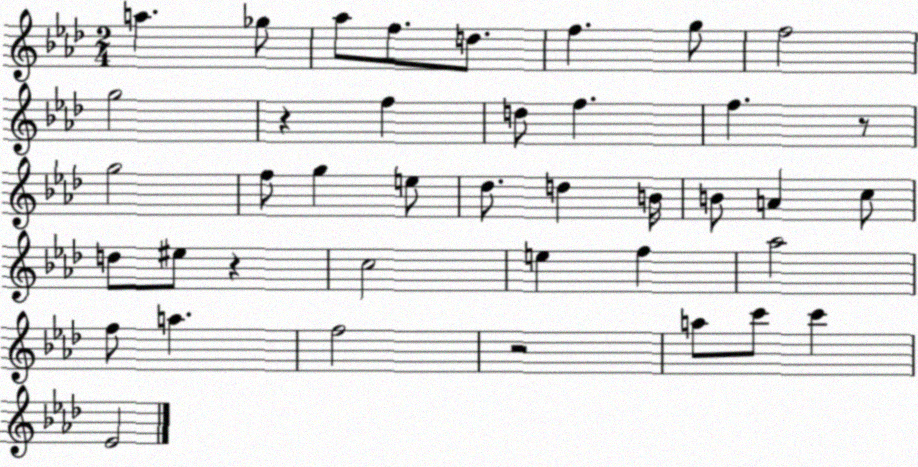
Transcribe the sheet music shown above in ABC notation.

X:1
T:
M:2/4
L:1/8
K:Ab
=a3 _g | a f3/2 =d3/2 | f3 g | f4 |
g4 | z2 f2 | =d f3 | f3 z |
g4 | f g2 =e | d3/2 =d2 =B/2 | =B =A2 c |
=d ^e z2 | c4 | =e2 f2 | a4 |
f =a3 | f4 | z4 | =a c' c'2 |
E4 |]